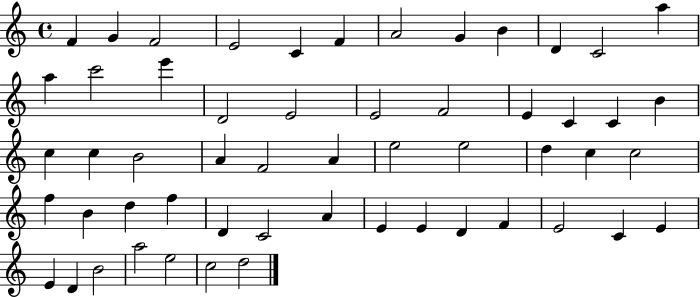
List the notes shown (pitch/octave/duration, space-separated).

F4/q G4/q F4/h E4/h C4/q F4/q A4/h G4/q B4/q D4/q C4/h A5/q A5/q C6/h E6/q D4/h E4/h E4/h F4/h E4/q C4/q C4/q B4/q C5/q C5/q B4/h A4/q F4/h A4/q E5/h E5/h D5/q C5/q C5/h F5/q B4/q D5/q F5/q D4/q C4/h A4/q E4/q E4/q D4/q F4/q E4/h C4/q E4/q E4/q D4/q B4/h A5/h E5/h C5/h D5/h